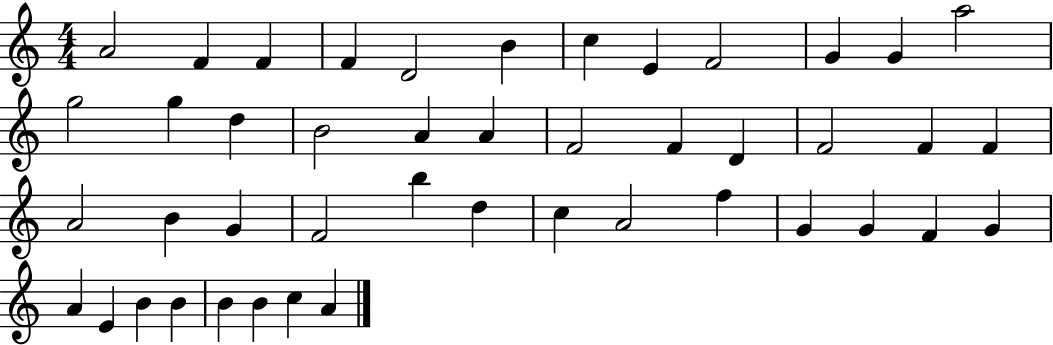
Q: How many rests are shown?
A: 0